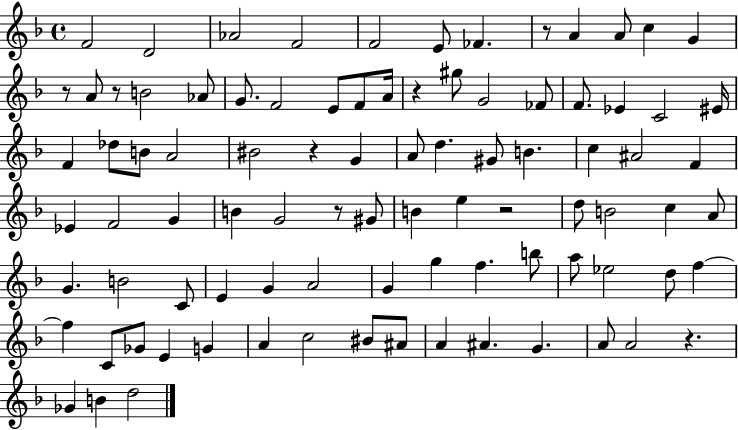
{
  \clef treble
  \time 4/4
  \defaultTimeSignature
  \key f \major
  f'2 d'2 | aes'2 f'2 | f'2 e'8 fes'4. | r8 a'4 a'8 c''4 g'4 | \break r8 a'8 r8 b'2 aes'8 | g'8. f'2 e'8 f'8 a'16 | r4 gis''8 g'2 fes'8 | f'8. ees'4 c'2 eis'16 | \break f'4 des''8 b'8 a'2 | bis'2 r4 g'4 | a'8 d''4. gis'8 b'4. | c''4 ais'2 f'4 | \break ees'4 f'2 g'4 | b'4 g'2 r8 gis'8 | b'4 e''4 r2 | d''8 b'2 c''4 a'8 | \break g'4. b'2 c'8 | e'4 g'4 a'2 | g'4 g''4 f''4. b''8 | a''8 ees''2 d''8 f''4~ | \break f''4 c'8 ges'8 e'4 g'4 | a'4 c''2 bis'8 ais'8 | a'4 ais'4. g'4. | a'8 a'2 r4. | \break ges'4 b'4 d''2 | \bar "|."
}